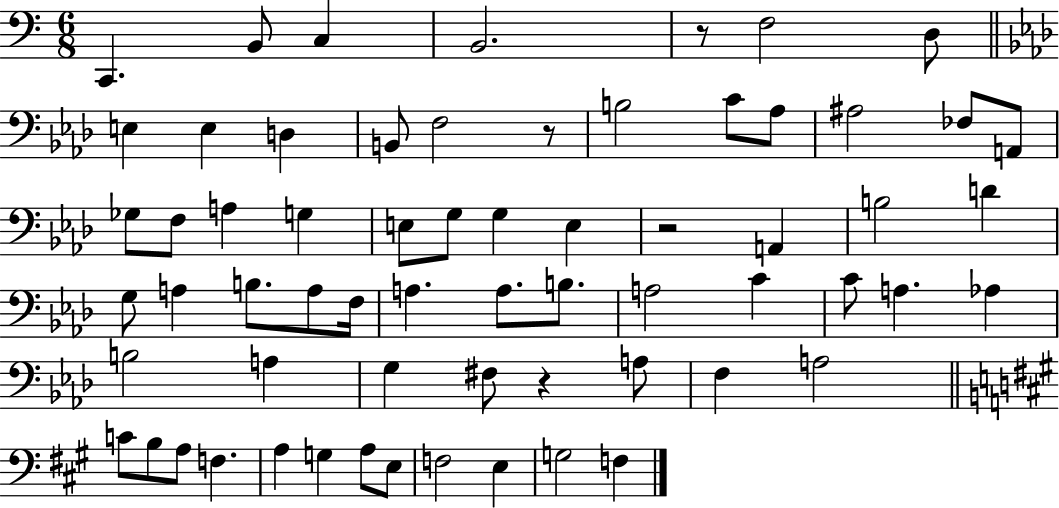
C2/q. B2/e C3/q B2/h. R/e F3/h D3/e E3/q E3/q D3/q B2/e F3/h R/e B3/h C4/e Ab3/e A#3/h Fb3/e A2/e Gb3/e F3/e A3/q G3/q E3/e G3/e G3/q E3/q R/h A2/q B3/h D4/q G3/e A3/q B3/e. A3/e F3/s A3/q. A3/e. B3/e. A3/h C4/q C4/e A3/q. Ab3/q B3/h A3/q G3/q F#3/e R/q A3/e F3/q A3/h C4/e B3/e A3/e F3/q. A3/q G3/q A3/e E3/e F3/h E3/q G3/h F3/q